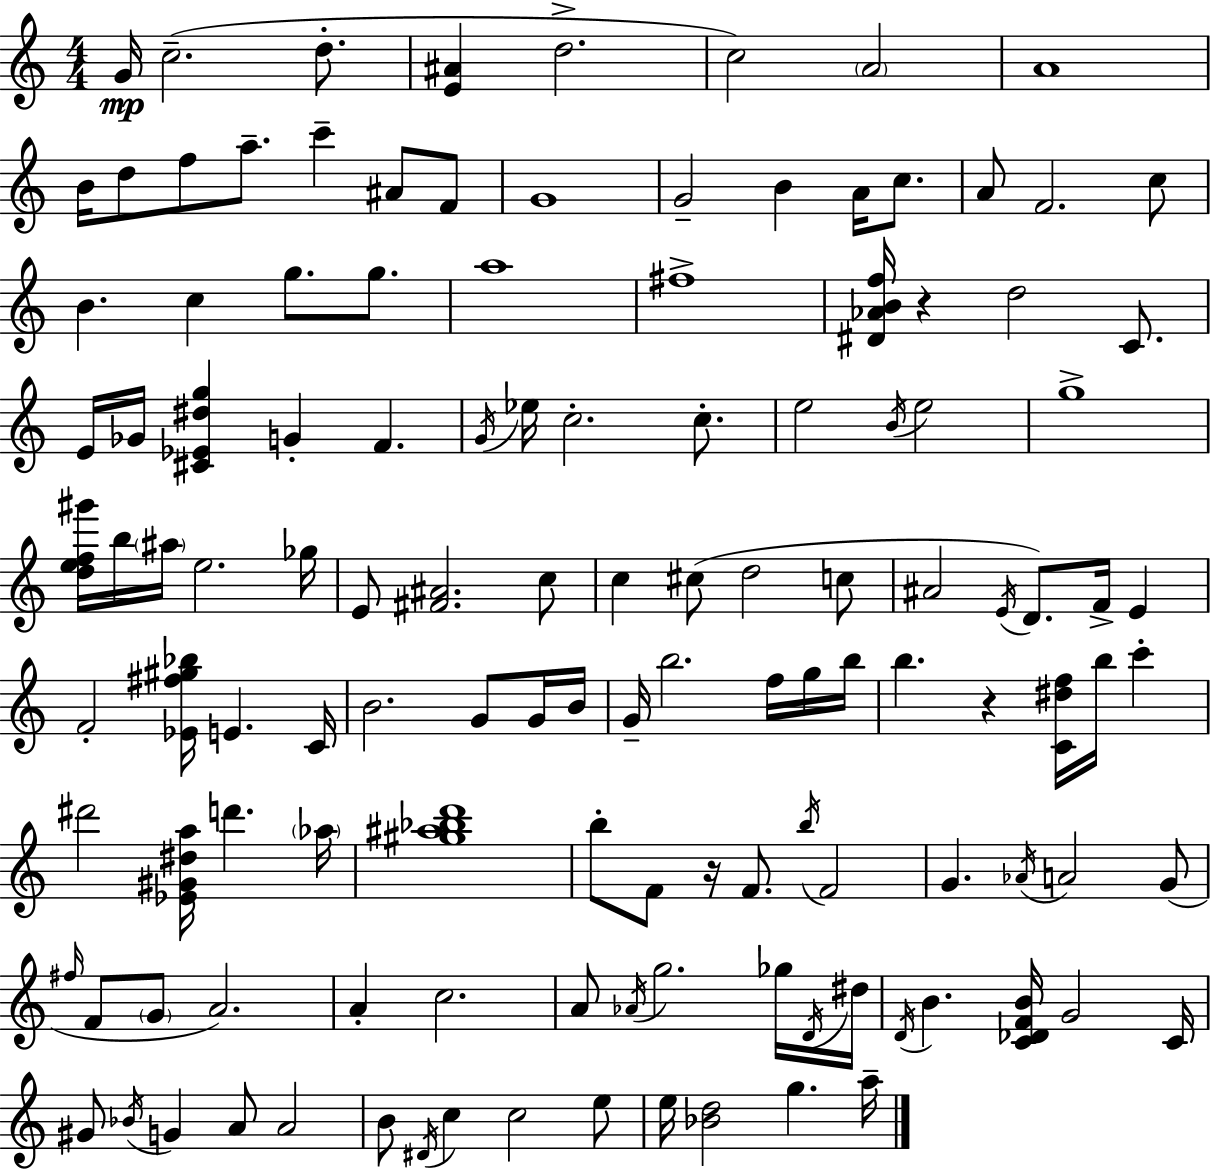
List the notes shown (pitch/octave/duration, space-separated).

G4/s C5/h. D5/e. [E4,A#4]/q D5/h. C5/h A4/h A4/w B4/s D5/e F5/e A5/e. C6/q A#4/e F4/e G4/w G4/h B4/q A4/s C5/e. A4/e F4/h. C5/e B4/q. C5/q G5/e. G5/e. A5/w F#5/w [D#4,Ab4,B4,F5]/s R/q D5/h C4/e. E4/s Gb4/s [C#4,Eb4,D#5,G5]/q G4/q F4/q. {G4/s} Eb5/s C5/h. C5/e. E5/h {B4/s} E5/h G5/w [D5,E5,F5,G#6]/s B5/s A#5/s E5/h. Gb5/s E4/e [F#4,A#4]/h. C5/e C5/q C#5/e D5/h C5/e A#4/h {E4/s} D4/e. F4/s E4/q F4/h [Eb4,F#5,G#5,Bb5]/s E4/q. C4/s B4/h. G4/e G4/s B4/s G4/s B5/h. F5/s G5/s B5/s B5/q. R/q [C4,D#5,F5]/s B5/s C6/q D#6/h [Eb4,G#4,D#5,A5]/s D6/q. Ab5/s [G#5,A#5,Bb5,D6]/w B5/e F4/e R/s F4/e. {B5/s} F4/h G4/q. {Ab4/s} A4/h G4/e {F#5/s} F4/e G4/e A4/h. A4/q C5/h. A4/e {Ab4/s} G5/h. Gb5/s {D4/s} D#5/s {D4/s} B4/q. [C4,Db4,F4,B4]/s G4/h C4/s G#4/e {Bb4/s} G4/q A4/e A4/h B4/e {D#4/s} C5/q C5/h E5/e E5/s [Bb4,D5]/h G5/q. A5/s